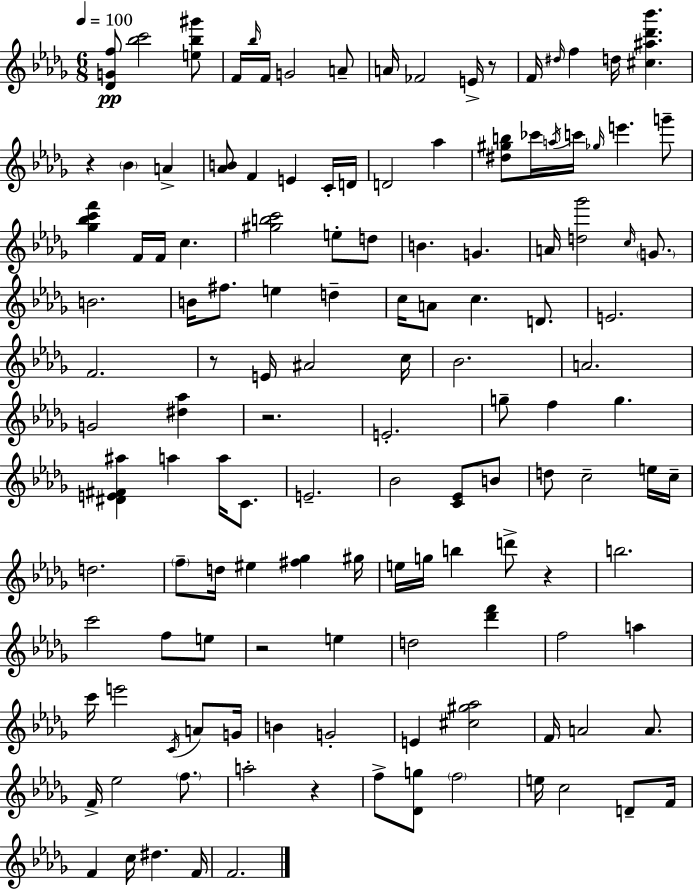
X:1
T:
M:6/8
L:1/8
Q:1/4=100
K:Bbm
!pp![D=Gf] [bc']4 [=eb^g'] | F/2 {b/2} F/2 =G4 !tenuto!=A | =A/2 _F4 !accent!=E/2 z | F/2 {^d/2} f2 =d/2 [^c^a_d'b']3 |
z2 B2 !accent!=A2 | [A=B] F2 =E2 .C/2 =D/2 | =D4 a2 | [^d^g=b] _c'/2 {/=a/2} =c'/2 {_g/2} =e'3 !tenuto!=g' |
[gbc'f']2 F/2 F/2 c3 | [^g=bc']4 .=e =d | =B3 =G3 | =A/2 [=dg']4 {c/2} =G3/2 |
=B6 | =B/2 ^f3/2 =e2 !tenuto!=d2 | c/2 =A c3 =D3/2 | =E6 |
F6 | z =E/2 ^A4 c/2 | B6 | =A6 |
=G4 [^da]2 | z6 | .=E6 | !tenuto!=g f2 =g3 |
[^D=E^F^a]2 =a2 =a/2 C3/2 | !tenuto!=E6 | B4 [CE] =B | =d !tenuto!c4 =e/2 !tenuto!c/2 |
=d6 | !tenuto!f =d/2 ^e2 [^fg]2 ^g/2 | =e/2 =g/2 =b2 !accent!=d' z2 | =b6 |
c'4 f =e | z4 =e2 | =d4 [_d'f']2 | f4 =a2 |
c'/2 =e'4 {/C/2} =A =G/2 | =B2 .=G4 | =E2 [^c^ga]4 | F/2 =A4 =A3/2 |
!accent!F/2 e4 f3/2 | .=a4 z2 | !accent!f [D=g] f4 | =e/2 c4 !tenuto!=D F/2 |
F2 c/2 ^d3 F/2 | F6 |]